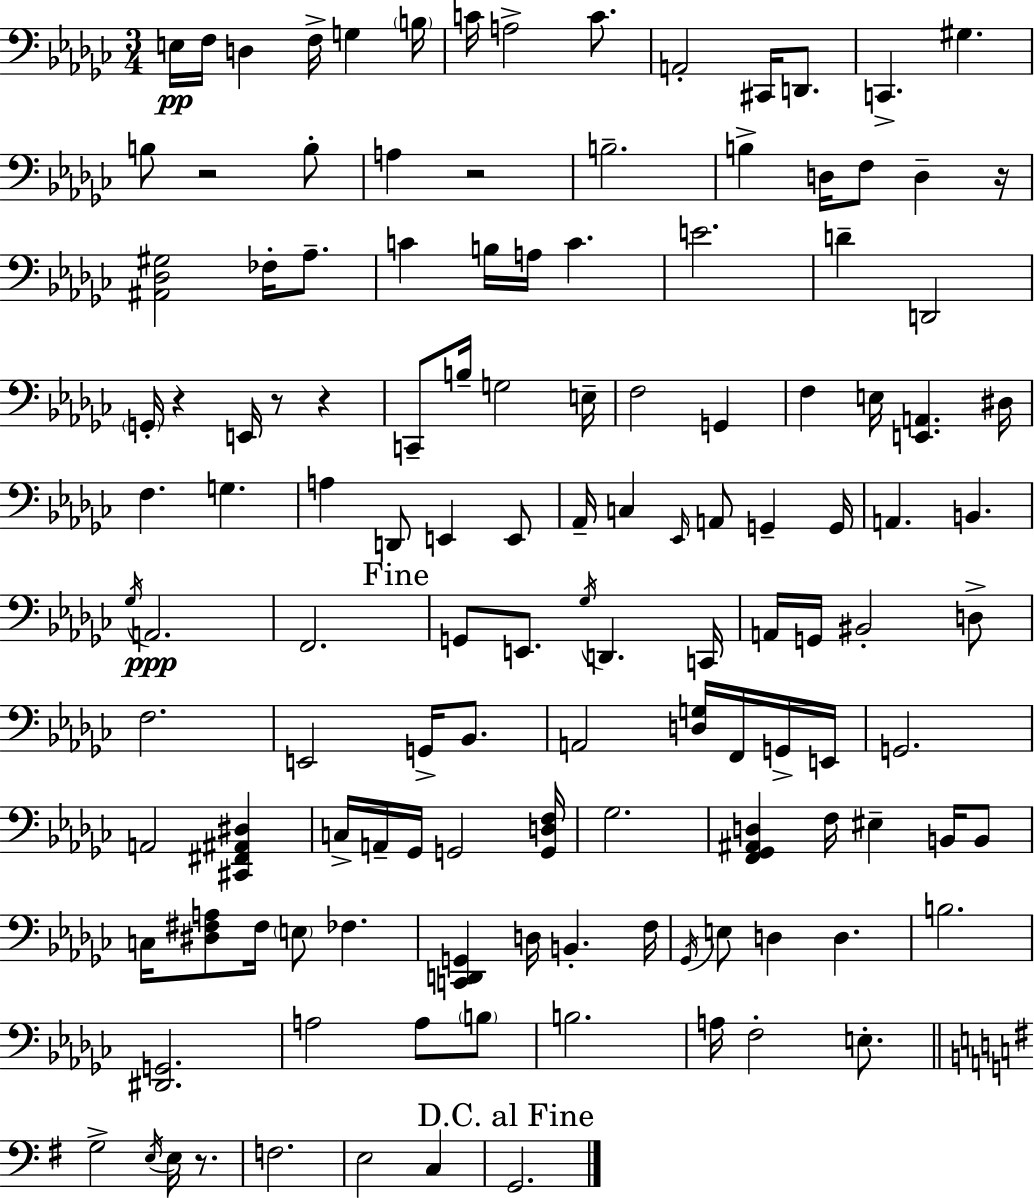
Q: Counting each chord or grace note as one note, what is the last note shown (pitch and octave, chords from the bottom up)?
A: G2